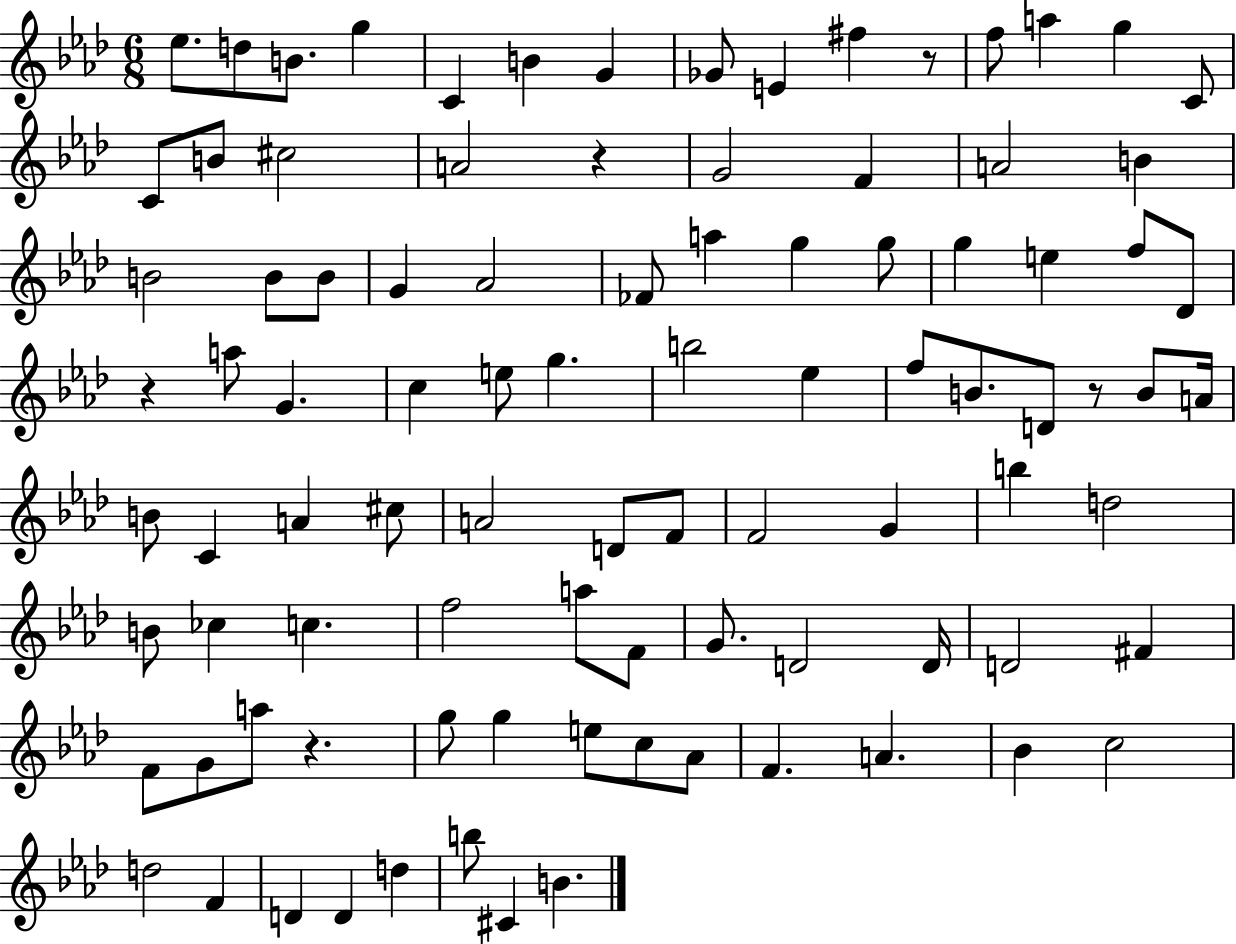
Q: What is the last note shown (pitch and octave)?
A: B4